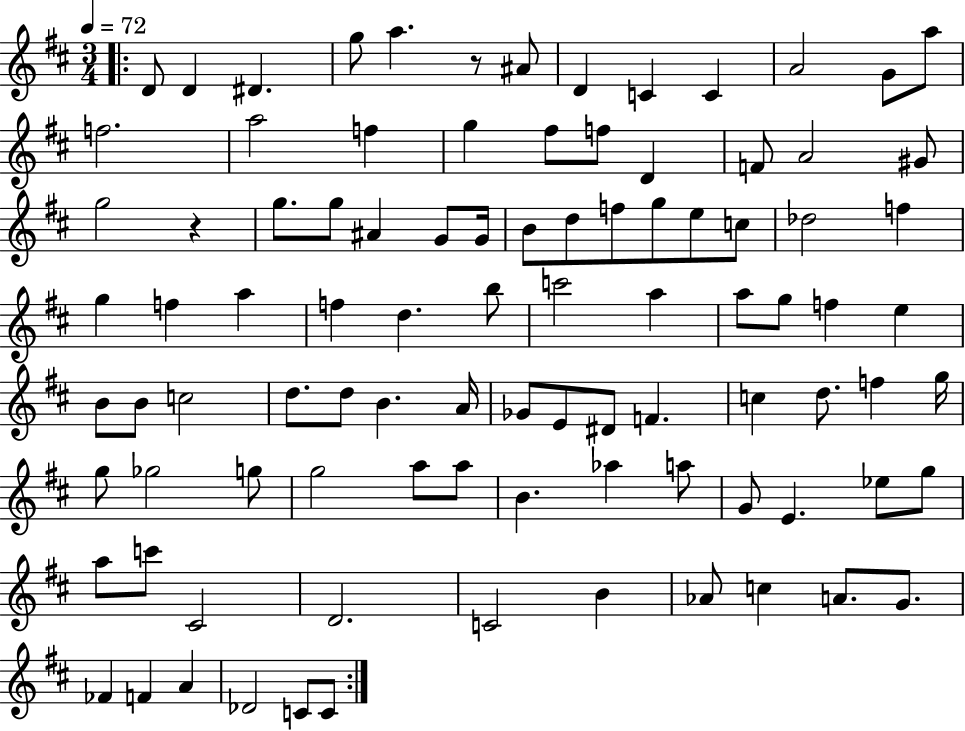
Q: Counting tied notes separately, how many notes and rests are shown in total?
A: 94